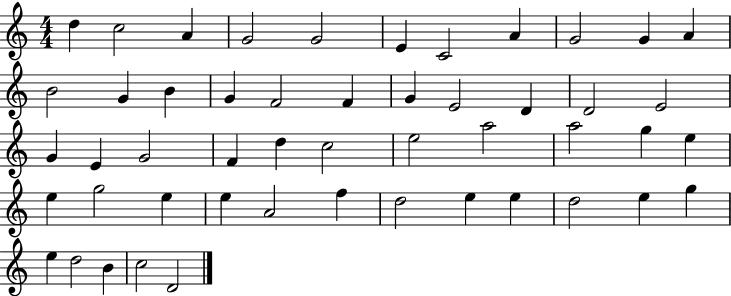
X:1
T:
M:4/4
L:1/8
K:C
d2 c4 A2 | G4 G4 | E2 C4 A2 | G4 G2 A2 |
B4 G2 B2 | G2 F4 F2 | G2 E4 D2 | D4 E4 |
G2 E2 G4 | F2 d2 c4 | e4 a4 | a4 g2 e2 |
e2 g4 e2 | e2 A4 f2 | d4 e2 e2 | d4 e2 g2 |
e2 d4 B2 | c4 D4 |]